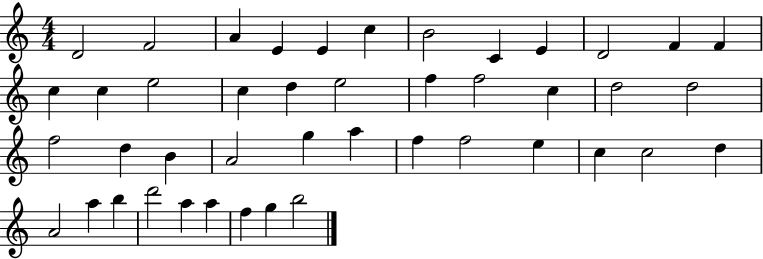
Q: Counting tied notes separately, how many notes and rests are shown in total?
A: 44